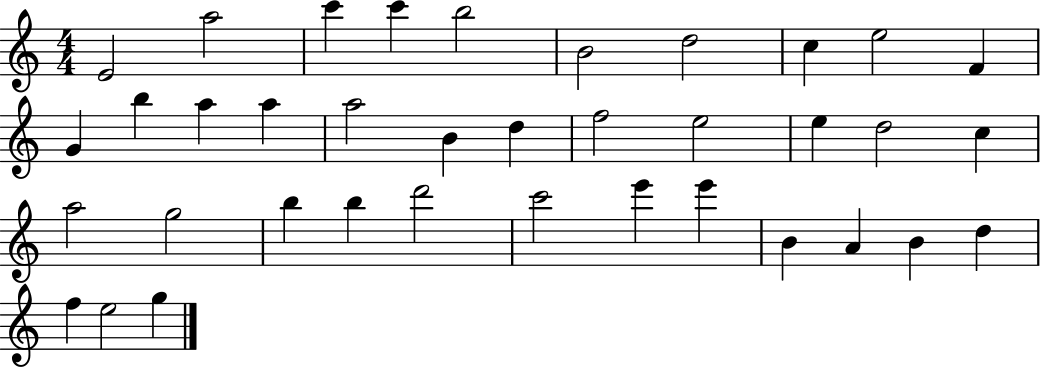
{
  \clef treble
  \numericTimeSignature
  \time 4/4
  \key c \major
  e'2 a''2 | c'''4 c'''4 b''2 | b'2 d''2 | c''4 e''2 f'4 | \break g'4 b''4 a''4 a''4 | a''2 b'4 d''4 | f''2 e''2 | e''4 d''2 c''4 | \break a''2 g''2 | b''4 b''4 d'''2 | c'''2 e'''4 e'''4 | b'4 a'4 b'4 d''4 | \break f''4 e''2 g''4 | \bar "|."
}